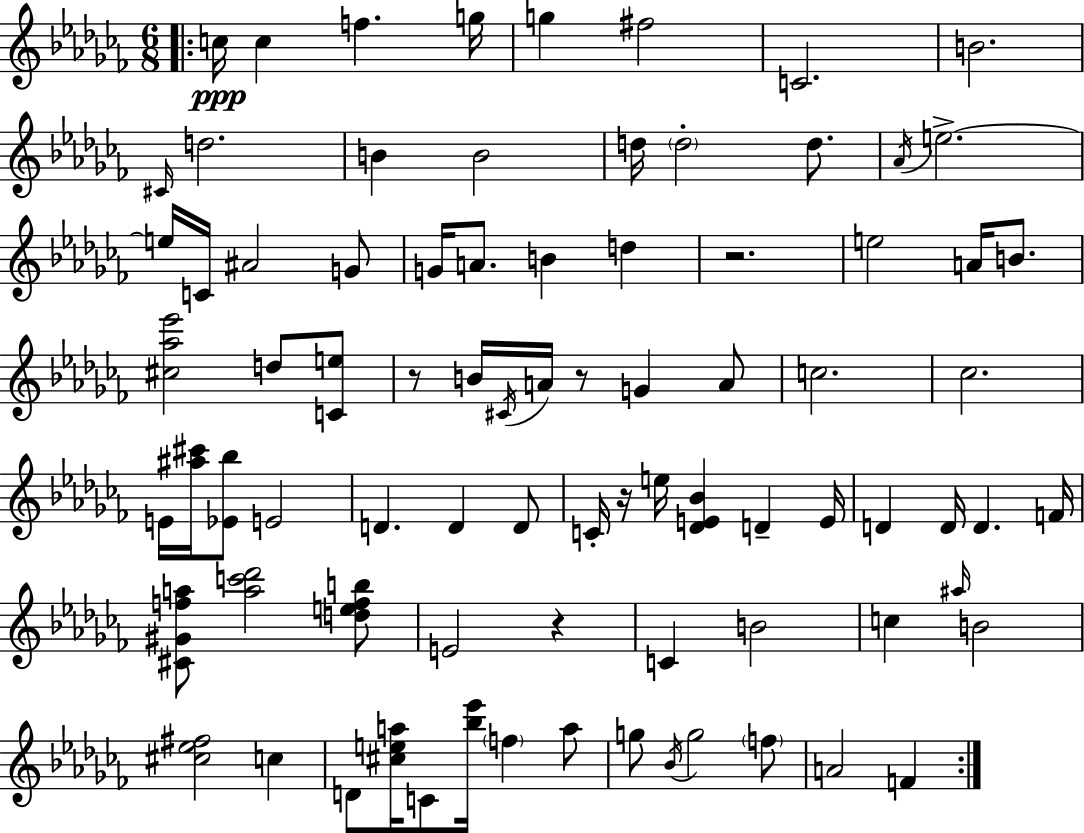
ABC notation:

X:1
T:
M:6/8
L:1/8
K:Abm
|: !ppp!=c/2 =c2 =f3 =g/2 | =g2 ^f4 | =C6 | =B6 |
{^C/2} =d6 | =B2 =B4 | =d/2 .=d4 =d3/2 | {/A/2} !accent!=e6- |
=e/2 =C/2 ^A4 =G | =G/2 =A3/2 =B2 =d2 | z6 | =e4 =A/2 =B3/2 |
[^cae']4 =d [=C=e] | z =B/2 {/^C/2} =A/2 z =G2 =A | =c6 | c6 |
=E/2 [^a^c']/2 [_Eb] =E4 | =D3 =D2 =D | .=C/2 z/2 =e/2 [D=EB]2 !tenuto!=D2 =E/2 | =D2 =D/2 =D3 =F/2 |
[^C^G=f=a] [=a=c'd']4 [=d=e=f=b] | =E4 z2 | =C2 =B4 | =c2 {^a/2} =B4 |
[^ce^f]4 =c2 | =D [^c=e=a]/2 =C [b_e']/2 =f2 =a | =g {/B/2} =g4 =f | =A4 =F2 :|